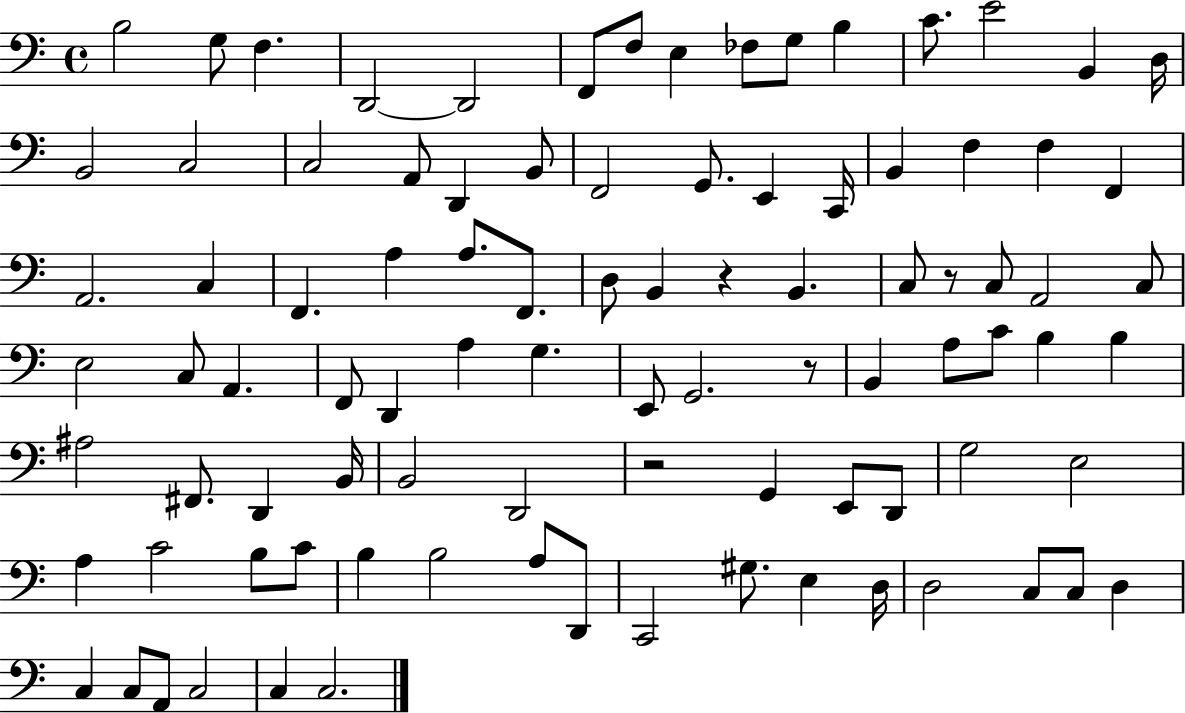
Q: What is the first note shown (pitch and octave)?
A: B3